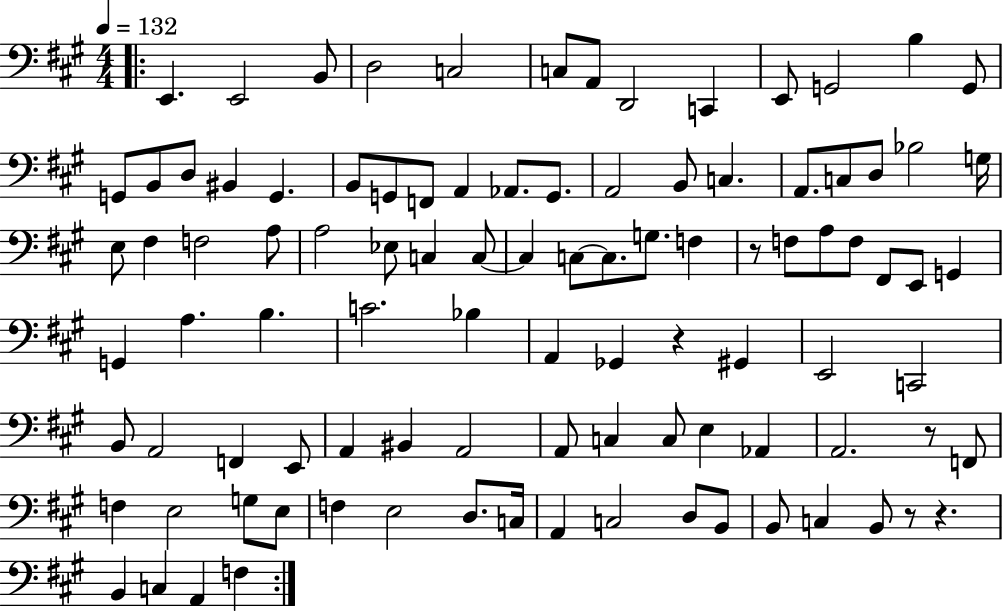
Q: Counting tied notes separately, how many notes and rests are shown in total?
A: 99